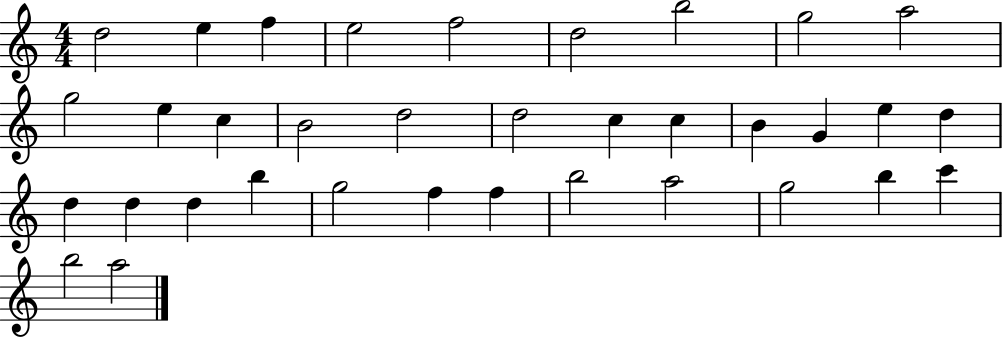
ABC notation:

X:1
T:
M:4/4
L:1/8
K:C
d4 e2 f2 | e4 f4 | d4 b4 | g4 a4 |
g4 e2 c2 | B4 d4 | d4 c2 c2 | B2 G2 e2 d2 |
d2 d2 d2 b2 | g4 f2 f2 | b4 a4 | g4 b2 c'2 |
b4 a4 |]